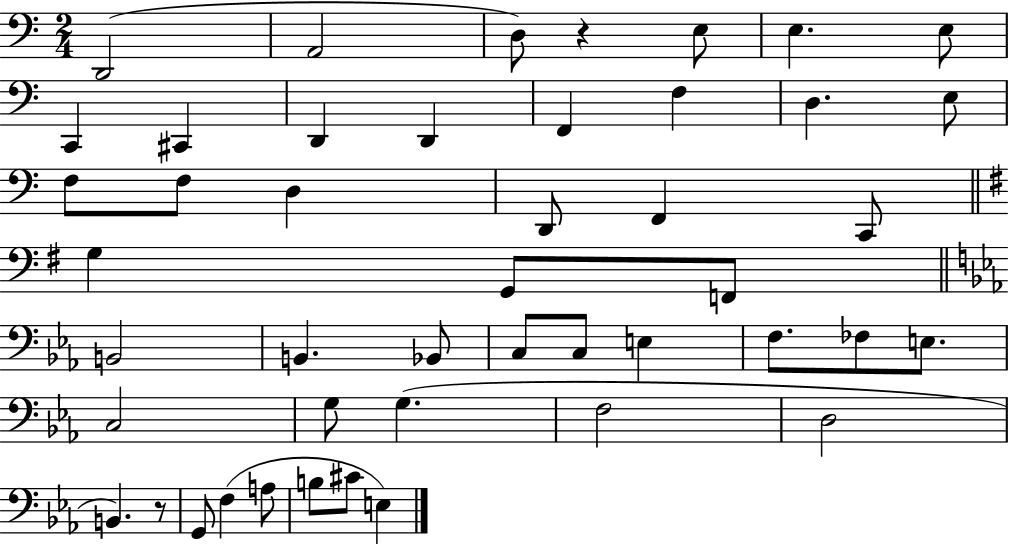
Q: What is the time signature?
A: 2/4